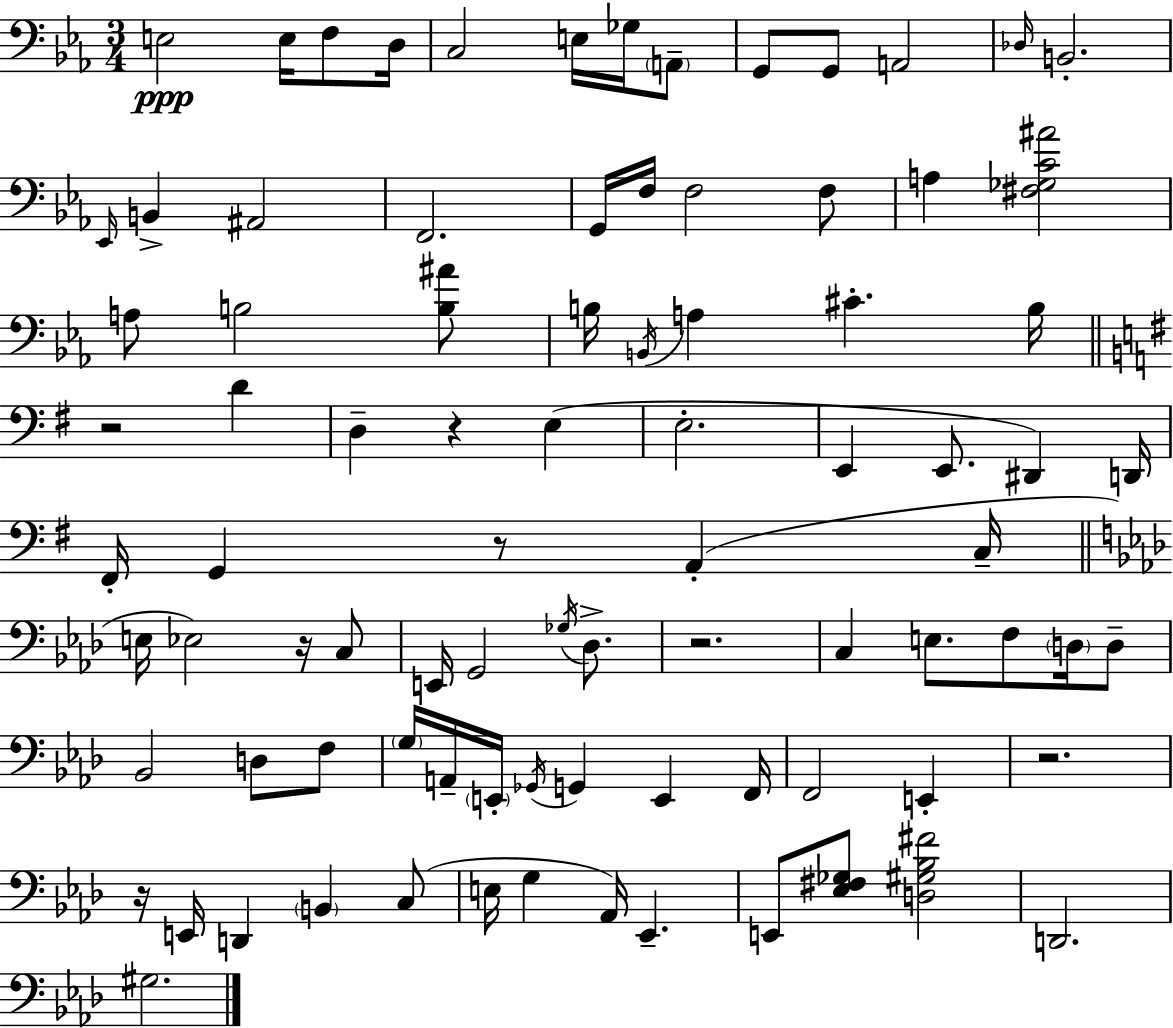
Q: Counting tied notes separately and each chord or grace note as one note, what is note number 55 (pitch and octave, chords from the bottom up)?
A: D3